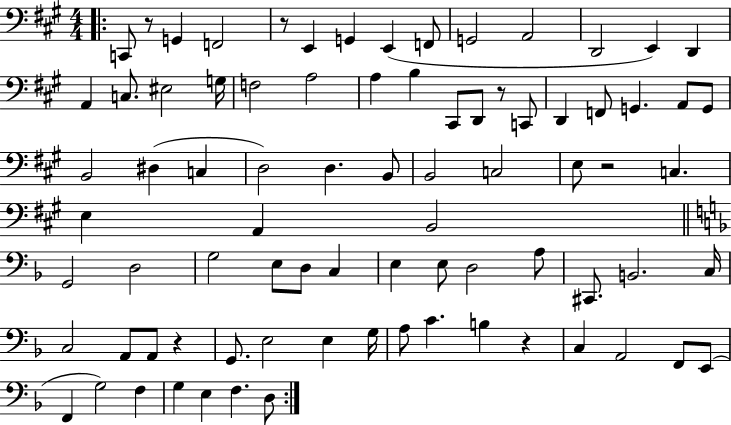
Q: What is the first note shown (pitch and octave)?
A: C2